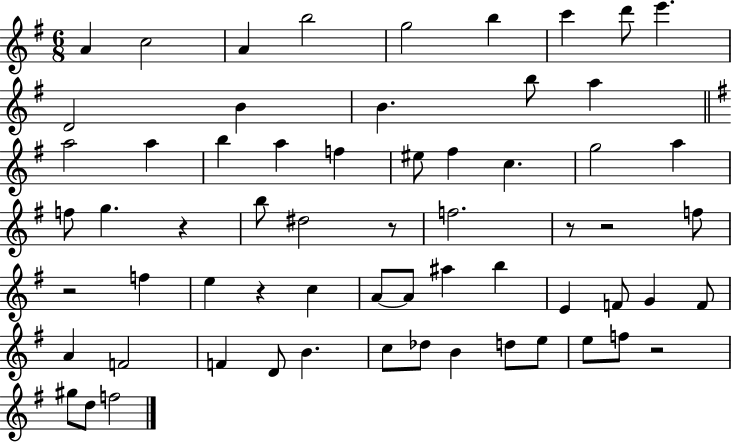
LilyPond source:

{
  \clef treble
  \numericTimeSignature
  \time 6/8
  \key g \major
  a'4 c''2 | a'4 b''2 | g''2 b''4 | c'''4 d'''8 e'''4. | \break d'2 b'4 | b'4. b''8 a''4 | \bar "||" \break \key e \minor a''2 a''4 | b''4 a''4 f''4 | eis''8 fis''4 c''4. | g''2 a''4 | \break f''8 g''4. r4 | b''8 dis''2 r8 | f''2. | r8 r2 f''8 | \break r2 f''4 | e''4 r4 c''4 | a'8~ a'8 ais''4 b''4 | e'4 f'8 g'4 f'8 | \break a'4 f'2 | f'4 d'8 b'4. | c''8 des''8 b'4 d''8 e''8 | e''8 f''8 r2 | \break gis''8 d''8 f''2 | \bar "|."
}